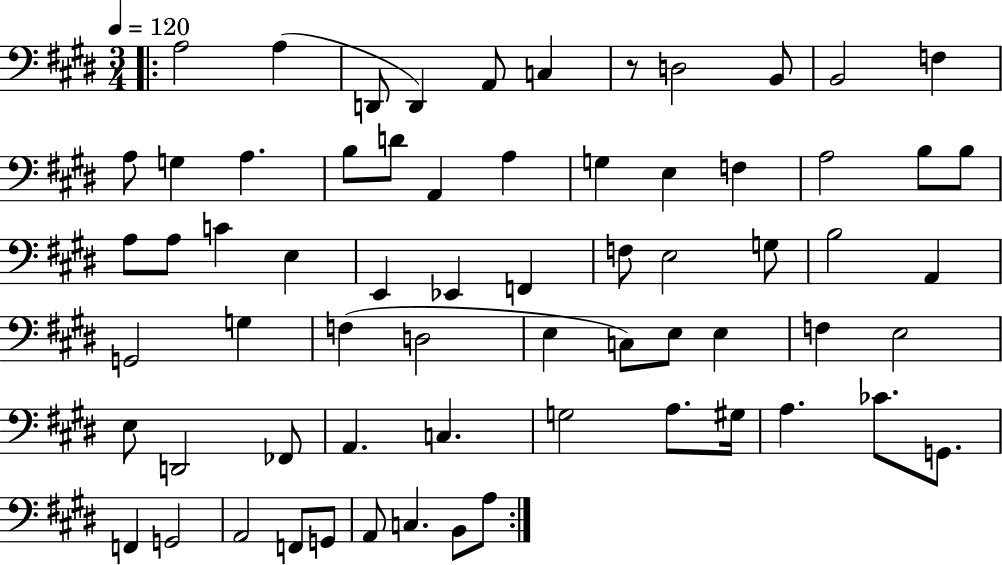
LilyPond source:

{
  \clef bass
  \numericTimeSignature
  \time 3/4
  \key e \major
  \tempo 4 = 120
  \repeat volta 2 { \bar ".|:" a2 a4( | d,8 d,4) a,8 c4 | r8 d2 b,8 | b,2 f4 | \break a8 g4 a4. | b8 d'8 a,4 a4 | g4 e4 f4 | a2 b8 b8 | \break a8 a8 c'4 e4 | e,4 ees,4 f,4 | f8 e2 g8 | b2 a,4 | \break g,2 g4 | f4( d2 | e4 c8) e8 e4 | f4 e2 | \break e8 d,2 fes,8 | a,4. c4. | g2 a8. gis16 | a4. ces'8. g,8. | \break f,4 g,2 | a,2 f,8 g,8 | a,8 c4. b,8 a8 | }
}